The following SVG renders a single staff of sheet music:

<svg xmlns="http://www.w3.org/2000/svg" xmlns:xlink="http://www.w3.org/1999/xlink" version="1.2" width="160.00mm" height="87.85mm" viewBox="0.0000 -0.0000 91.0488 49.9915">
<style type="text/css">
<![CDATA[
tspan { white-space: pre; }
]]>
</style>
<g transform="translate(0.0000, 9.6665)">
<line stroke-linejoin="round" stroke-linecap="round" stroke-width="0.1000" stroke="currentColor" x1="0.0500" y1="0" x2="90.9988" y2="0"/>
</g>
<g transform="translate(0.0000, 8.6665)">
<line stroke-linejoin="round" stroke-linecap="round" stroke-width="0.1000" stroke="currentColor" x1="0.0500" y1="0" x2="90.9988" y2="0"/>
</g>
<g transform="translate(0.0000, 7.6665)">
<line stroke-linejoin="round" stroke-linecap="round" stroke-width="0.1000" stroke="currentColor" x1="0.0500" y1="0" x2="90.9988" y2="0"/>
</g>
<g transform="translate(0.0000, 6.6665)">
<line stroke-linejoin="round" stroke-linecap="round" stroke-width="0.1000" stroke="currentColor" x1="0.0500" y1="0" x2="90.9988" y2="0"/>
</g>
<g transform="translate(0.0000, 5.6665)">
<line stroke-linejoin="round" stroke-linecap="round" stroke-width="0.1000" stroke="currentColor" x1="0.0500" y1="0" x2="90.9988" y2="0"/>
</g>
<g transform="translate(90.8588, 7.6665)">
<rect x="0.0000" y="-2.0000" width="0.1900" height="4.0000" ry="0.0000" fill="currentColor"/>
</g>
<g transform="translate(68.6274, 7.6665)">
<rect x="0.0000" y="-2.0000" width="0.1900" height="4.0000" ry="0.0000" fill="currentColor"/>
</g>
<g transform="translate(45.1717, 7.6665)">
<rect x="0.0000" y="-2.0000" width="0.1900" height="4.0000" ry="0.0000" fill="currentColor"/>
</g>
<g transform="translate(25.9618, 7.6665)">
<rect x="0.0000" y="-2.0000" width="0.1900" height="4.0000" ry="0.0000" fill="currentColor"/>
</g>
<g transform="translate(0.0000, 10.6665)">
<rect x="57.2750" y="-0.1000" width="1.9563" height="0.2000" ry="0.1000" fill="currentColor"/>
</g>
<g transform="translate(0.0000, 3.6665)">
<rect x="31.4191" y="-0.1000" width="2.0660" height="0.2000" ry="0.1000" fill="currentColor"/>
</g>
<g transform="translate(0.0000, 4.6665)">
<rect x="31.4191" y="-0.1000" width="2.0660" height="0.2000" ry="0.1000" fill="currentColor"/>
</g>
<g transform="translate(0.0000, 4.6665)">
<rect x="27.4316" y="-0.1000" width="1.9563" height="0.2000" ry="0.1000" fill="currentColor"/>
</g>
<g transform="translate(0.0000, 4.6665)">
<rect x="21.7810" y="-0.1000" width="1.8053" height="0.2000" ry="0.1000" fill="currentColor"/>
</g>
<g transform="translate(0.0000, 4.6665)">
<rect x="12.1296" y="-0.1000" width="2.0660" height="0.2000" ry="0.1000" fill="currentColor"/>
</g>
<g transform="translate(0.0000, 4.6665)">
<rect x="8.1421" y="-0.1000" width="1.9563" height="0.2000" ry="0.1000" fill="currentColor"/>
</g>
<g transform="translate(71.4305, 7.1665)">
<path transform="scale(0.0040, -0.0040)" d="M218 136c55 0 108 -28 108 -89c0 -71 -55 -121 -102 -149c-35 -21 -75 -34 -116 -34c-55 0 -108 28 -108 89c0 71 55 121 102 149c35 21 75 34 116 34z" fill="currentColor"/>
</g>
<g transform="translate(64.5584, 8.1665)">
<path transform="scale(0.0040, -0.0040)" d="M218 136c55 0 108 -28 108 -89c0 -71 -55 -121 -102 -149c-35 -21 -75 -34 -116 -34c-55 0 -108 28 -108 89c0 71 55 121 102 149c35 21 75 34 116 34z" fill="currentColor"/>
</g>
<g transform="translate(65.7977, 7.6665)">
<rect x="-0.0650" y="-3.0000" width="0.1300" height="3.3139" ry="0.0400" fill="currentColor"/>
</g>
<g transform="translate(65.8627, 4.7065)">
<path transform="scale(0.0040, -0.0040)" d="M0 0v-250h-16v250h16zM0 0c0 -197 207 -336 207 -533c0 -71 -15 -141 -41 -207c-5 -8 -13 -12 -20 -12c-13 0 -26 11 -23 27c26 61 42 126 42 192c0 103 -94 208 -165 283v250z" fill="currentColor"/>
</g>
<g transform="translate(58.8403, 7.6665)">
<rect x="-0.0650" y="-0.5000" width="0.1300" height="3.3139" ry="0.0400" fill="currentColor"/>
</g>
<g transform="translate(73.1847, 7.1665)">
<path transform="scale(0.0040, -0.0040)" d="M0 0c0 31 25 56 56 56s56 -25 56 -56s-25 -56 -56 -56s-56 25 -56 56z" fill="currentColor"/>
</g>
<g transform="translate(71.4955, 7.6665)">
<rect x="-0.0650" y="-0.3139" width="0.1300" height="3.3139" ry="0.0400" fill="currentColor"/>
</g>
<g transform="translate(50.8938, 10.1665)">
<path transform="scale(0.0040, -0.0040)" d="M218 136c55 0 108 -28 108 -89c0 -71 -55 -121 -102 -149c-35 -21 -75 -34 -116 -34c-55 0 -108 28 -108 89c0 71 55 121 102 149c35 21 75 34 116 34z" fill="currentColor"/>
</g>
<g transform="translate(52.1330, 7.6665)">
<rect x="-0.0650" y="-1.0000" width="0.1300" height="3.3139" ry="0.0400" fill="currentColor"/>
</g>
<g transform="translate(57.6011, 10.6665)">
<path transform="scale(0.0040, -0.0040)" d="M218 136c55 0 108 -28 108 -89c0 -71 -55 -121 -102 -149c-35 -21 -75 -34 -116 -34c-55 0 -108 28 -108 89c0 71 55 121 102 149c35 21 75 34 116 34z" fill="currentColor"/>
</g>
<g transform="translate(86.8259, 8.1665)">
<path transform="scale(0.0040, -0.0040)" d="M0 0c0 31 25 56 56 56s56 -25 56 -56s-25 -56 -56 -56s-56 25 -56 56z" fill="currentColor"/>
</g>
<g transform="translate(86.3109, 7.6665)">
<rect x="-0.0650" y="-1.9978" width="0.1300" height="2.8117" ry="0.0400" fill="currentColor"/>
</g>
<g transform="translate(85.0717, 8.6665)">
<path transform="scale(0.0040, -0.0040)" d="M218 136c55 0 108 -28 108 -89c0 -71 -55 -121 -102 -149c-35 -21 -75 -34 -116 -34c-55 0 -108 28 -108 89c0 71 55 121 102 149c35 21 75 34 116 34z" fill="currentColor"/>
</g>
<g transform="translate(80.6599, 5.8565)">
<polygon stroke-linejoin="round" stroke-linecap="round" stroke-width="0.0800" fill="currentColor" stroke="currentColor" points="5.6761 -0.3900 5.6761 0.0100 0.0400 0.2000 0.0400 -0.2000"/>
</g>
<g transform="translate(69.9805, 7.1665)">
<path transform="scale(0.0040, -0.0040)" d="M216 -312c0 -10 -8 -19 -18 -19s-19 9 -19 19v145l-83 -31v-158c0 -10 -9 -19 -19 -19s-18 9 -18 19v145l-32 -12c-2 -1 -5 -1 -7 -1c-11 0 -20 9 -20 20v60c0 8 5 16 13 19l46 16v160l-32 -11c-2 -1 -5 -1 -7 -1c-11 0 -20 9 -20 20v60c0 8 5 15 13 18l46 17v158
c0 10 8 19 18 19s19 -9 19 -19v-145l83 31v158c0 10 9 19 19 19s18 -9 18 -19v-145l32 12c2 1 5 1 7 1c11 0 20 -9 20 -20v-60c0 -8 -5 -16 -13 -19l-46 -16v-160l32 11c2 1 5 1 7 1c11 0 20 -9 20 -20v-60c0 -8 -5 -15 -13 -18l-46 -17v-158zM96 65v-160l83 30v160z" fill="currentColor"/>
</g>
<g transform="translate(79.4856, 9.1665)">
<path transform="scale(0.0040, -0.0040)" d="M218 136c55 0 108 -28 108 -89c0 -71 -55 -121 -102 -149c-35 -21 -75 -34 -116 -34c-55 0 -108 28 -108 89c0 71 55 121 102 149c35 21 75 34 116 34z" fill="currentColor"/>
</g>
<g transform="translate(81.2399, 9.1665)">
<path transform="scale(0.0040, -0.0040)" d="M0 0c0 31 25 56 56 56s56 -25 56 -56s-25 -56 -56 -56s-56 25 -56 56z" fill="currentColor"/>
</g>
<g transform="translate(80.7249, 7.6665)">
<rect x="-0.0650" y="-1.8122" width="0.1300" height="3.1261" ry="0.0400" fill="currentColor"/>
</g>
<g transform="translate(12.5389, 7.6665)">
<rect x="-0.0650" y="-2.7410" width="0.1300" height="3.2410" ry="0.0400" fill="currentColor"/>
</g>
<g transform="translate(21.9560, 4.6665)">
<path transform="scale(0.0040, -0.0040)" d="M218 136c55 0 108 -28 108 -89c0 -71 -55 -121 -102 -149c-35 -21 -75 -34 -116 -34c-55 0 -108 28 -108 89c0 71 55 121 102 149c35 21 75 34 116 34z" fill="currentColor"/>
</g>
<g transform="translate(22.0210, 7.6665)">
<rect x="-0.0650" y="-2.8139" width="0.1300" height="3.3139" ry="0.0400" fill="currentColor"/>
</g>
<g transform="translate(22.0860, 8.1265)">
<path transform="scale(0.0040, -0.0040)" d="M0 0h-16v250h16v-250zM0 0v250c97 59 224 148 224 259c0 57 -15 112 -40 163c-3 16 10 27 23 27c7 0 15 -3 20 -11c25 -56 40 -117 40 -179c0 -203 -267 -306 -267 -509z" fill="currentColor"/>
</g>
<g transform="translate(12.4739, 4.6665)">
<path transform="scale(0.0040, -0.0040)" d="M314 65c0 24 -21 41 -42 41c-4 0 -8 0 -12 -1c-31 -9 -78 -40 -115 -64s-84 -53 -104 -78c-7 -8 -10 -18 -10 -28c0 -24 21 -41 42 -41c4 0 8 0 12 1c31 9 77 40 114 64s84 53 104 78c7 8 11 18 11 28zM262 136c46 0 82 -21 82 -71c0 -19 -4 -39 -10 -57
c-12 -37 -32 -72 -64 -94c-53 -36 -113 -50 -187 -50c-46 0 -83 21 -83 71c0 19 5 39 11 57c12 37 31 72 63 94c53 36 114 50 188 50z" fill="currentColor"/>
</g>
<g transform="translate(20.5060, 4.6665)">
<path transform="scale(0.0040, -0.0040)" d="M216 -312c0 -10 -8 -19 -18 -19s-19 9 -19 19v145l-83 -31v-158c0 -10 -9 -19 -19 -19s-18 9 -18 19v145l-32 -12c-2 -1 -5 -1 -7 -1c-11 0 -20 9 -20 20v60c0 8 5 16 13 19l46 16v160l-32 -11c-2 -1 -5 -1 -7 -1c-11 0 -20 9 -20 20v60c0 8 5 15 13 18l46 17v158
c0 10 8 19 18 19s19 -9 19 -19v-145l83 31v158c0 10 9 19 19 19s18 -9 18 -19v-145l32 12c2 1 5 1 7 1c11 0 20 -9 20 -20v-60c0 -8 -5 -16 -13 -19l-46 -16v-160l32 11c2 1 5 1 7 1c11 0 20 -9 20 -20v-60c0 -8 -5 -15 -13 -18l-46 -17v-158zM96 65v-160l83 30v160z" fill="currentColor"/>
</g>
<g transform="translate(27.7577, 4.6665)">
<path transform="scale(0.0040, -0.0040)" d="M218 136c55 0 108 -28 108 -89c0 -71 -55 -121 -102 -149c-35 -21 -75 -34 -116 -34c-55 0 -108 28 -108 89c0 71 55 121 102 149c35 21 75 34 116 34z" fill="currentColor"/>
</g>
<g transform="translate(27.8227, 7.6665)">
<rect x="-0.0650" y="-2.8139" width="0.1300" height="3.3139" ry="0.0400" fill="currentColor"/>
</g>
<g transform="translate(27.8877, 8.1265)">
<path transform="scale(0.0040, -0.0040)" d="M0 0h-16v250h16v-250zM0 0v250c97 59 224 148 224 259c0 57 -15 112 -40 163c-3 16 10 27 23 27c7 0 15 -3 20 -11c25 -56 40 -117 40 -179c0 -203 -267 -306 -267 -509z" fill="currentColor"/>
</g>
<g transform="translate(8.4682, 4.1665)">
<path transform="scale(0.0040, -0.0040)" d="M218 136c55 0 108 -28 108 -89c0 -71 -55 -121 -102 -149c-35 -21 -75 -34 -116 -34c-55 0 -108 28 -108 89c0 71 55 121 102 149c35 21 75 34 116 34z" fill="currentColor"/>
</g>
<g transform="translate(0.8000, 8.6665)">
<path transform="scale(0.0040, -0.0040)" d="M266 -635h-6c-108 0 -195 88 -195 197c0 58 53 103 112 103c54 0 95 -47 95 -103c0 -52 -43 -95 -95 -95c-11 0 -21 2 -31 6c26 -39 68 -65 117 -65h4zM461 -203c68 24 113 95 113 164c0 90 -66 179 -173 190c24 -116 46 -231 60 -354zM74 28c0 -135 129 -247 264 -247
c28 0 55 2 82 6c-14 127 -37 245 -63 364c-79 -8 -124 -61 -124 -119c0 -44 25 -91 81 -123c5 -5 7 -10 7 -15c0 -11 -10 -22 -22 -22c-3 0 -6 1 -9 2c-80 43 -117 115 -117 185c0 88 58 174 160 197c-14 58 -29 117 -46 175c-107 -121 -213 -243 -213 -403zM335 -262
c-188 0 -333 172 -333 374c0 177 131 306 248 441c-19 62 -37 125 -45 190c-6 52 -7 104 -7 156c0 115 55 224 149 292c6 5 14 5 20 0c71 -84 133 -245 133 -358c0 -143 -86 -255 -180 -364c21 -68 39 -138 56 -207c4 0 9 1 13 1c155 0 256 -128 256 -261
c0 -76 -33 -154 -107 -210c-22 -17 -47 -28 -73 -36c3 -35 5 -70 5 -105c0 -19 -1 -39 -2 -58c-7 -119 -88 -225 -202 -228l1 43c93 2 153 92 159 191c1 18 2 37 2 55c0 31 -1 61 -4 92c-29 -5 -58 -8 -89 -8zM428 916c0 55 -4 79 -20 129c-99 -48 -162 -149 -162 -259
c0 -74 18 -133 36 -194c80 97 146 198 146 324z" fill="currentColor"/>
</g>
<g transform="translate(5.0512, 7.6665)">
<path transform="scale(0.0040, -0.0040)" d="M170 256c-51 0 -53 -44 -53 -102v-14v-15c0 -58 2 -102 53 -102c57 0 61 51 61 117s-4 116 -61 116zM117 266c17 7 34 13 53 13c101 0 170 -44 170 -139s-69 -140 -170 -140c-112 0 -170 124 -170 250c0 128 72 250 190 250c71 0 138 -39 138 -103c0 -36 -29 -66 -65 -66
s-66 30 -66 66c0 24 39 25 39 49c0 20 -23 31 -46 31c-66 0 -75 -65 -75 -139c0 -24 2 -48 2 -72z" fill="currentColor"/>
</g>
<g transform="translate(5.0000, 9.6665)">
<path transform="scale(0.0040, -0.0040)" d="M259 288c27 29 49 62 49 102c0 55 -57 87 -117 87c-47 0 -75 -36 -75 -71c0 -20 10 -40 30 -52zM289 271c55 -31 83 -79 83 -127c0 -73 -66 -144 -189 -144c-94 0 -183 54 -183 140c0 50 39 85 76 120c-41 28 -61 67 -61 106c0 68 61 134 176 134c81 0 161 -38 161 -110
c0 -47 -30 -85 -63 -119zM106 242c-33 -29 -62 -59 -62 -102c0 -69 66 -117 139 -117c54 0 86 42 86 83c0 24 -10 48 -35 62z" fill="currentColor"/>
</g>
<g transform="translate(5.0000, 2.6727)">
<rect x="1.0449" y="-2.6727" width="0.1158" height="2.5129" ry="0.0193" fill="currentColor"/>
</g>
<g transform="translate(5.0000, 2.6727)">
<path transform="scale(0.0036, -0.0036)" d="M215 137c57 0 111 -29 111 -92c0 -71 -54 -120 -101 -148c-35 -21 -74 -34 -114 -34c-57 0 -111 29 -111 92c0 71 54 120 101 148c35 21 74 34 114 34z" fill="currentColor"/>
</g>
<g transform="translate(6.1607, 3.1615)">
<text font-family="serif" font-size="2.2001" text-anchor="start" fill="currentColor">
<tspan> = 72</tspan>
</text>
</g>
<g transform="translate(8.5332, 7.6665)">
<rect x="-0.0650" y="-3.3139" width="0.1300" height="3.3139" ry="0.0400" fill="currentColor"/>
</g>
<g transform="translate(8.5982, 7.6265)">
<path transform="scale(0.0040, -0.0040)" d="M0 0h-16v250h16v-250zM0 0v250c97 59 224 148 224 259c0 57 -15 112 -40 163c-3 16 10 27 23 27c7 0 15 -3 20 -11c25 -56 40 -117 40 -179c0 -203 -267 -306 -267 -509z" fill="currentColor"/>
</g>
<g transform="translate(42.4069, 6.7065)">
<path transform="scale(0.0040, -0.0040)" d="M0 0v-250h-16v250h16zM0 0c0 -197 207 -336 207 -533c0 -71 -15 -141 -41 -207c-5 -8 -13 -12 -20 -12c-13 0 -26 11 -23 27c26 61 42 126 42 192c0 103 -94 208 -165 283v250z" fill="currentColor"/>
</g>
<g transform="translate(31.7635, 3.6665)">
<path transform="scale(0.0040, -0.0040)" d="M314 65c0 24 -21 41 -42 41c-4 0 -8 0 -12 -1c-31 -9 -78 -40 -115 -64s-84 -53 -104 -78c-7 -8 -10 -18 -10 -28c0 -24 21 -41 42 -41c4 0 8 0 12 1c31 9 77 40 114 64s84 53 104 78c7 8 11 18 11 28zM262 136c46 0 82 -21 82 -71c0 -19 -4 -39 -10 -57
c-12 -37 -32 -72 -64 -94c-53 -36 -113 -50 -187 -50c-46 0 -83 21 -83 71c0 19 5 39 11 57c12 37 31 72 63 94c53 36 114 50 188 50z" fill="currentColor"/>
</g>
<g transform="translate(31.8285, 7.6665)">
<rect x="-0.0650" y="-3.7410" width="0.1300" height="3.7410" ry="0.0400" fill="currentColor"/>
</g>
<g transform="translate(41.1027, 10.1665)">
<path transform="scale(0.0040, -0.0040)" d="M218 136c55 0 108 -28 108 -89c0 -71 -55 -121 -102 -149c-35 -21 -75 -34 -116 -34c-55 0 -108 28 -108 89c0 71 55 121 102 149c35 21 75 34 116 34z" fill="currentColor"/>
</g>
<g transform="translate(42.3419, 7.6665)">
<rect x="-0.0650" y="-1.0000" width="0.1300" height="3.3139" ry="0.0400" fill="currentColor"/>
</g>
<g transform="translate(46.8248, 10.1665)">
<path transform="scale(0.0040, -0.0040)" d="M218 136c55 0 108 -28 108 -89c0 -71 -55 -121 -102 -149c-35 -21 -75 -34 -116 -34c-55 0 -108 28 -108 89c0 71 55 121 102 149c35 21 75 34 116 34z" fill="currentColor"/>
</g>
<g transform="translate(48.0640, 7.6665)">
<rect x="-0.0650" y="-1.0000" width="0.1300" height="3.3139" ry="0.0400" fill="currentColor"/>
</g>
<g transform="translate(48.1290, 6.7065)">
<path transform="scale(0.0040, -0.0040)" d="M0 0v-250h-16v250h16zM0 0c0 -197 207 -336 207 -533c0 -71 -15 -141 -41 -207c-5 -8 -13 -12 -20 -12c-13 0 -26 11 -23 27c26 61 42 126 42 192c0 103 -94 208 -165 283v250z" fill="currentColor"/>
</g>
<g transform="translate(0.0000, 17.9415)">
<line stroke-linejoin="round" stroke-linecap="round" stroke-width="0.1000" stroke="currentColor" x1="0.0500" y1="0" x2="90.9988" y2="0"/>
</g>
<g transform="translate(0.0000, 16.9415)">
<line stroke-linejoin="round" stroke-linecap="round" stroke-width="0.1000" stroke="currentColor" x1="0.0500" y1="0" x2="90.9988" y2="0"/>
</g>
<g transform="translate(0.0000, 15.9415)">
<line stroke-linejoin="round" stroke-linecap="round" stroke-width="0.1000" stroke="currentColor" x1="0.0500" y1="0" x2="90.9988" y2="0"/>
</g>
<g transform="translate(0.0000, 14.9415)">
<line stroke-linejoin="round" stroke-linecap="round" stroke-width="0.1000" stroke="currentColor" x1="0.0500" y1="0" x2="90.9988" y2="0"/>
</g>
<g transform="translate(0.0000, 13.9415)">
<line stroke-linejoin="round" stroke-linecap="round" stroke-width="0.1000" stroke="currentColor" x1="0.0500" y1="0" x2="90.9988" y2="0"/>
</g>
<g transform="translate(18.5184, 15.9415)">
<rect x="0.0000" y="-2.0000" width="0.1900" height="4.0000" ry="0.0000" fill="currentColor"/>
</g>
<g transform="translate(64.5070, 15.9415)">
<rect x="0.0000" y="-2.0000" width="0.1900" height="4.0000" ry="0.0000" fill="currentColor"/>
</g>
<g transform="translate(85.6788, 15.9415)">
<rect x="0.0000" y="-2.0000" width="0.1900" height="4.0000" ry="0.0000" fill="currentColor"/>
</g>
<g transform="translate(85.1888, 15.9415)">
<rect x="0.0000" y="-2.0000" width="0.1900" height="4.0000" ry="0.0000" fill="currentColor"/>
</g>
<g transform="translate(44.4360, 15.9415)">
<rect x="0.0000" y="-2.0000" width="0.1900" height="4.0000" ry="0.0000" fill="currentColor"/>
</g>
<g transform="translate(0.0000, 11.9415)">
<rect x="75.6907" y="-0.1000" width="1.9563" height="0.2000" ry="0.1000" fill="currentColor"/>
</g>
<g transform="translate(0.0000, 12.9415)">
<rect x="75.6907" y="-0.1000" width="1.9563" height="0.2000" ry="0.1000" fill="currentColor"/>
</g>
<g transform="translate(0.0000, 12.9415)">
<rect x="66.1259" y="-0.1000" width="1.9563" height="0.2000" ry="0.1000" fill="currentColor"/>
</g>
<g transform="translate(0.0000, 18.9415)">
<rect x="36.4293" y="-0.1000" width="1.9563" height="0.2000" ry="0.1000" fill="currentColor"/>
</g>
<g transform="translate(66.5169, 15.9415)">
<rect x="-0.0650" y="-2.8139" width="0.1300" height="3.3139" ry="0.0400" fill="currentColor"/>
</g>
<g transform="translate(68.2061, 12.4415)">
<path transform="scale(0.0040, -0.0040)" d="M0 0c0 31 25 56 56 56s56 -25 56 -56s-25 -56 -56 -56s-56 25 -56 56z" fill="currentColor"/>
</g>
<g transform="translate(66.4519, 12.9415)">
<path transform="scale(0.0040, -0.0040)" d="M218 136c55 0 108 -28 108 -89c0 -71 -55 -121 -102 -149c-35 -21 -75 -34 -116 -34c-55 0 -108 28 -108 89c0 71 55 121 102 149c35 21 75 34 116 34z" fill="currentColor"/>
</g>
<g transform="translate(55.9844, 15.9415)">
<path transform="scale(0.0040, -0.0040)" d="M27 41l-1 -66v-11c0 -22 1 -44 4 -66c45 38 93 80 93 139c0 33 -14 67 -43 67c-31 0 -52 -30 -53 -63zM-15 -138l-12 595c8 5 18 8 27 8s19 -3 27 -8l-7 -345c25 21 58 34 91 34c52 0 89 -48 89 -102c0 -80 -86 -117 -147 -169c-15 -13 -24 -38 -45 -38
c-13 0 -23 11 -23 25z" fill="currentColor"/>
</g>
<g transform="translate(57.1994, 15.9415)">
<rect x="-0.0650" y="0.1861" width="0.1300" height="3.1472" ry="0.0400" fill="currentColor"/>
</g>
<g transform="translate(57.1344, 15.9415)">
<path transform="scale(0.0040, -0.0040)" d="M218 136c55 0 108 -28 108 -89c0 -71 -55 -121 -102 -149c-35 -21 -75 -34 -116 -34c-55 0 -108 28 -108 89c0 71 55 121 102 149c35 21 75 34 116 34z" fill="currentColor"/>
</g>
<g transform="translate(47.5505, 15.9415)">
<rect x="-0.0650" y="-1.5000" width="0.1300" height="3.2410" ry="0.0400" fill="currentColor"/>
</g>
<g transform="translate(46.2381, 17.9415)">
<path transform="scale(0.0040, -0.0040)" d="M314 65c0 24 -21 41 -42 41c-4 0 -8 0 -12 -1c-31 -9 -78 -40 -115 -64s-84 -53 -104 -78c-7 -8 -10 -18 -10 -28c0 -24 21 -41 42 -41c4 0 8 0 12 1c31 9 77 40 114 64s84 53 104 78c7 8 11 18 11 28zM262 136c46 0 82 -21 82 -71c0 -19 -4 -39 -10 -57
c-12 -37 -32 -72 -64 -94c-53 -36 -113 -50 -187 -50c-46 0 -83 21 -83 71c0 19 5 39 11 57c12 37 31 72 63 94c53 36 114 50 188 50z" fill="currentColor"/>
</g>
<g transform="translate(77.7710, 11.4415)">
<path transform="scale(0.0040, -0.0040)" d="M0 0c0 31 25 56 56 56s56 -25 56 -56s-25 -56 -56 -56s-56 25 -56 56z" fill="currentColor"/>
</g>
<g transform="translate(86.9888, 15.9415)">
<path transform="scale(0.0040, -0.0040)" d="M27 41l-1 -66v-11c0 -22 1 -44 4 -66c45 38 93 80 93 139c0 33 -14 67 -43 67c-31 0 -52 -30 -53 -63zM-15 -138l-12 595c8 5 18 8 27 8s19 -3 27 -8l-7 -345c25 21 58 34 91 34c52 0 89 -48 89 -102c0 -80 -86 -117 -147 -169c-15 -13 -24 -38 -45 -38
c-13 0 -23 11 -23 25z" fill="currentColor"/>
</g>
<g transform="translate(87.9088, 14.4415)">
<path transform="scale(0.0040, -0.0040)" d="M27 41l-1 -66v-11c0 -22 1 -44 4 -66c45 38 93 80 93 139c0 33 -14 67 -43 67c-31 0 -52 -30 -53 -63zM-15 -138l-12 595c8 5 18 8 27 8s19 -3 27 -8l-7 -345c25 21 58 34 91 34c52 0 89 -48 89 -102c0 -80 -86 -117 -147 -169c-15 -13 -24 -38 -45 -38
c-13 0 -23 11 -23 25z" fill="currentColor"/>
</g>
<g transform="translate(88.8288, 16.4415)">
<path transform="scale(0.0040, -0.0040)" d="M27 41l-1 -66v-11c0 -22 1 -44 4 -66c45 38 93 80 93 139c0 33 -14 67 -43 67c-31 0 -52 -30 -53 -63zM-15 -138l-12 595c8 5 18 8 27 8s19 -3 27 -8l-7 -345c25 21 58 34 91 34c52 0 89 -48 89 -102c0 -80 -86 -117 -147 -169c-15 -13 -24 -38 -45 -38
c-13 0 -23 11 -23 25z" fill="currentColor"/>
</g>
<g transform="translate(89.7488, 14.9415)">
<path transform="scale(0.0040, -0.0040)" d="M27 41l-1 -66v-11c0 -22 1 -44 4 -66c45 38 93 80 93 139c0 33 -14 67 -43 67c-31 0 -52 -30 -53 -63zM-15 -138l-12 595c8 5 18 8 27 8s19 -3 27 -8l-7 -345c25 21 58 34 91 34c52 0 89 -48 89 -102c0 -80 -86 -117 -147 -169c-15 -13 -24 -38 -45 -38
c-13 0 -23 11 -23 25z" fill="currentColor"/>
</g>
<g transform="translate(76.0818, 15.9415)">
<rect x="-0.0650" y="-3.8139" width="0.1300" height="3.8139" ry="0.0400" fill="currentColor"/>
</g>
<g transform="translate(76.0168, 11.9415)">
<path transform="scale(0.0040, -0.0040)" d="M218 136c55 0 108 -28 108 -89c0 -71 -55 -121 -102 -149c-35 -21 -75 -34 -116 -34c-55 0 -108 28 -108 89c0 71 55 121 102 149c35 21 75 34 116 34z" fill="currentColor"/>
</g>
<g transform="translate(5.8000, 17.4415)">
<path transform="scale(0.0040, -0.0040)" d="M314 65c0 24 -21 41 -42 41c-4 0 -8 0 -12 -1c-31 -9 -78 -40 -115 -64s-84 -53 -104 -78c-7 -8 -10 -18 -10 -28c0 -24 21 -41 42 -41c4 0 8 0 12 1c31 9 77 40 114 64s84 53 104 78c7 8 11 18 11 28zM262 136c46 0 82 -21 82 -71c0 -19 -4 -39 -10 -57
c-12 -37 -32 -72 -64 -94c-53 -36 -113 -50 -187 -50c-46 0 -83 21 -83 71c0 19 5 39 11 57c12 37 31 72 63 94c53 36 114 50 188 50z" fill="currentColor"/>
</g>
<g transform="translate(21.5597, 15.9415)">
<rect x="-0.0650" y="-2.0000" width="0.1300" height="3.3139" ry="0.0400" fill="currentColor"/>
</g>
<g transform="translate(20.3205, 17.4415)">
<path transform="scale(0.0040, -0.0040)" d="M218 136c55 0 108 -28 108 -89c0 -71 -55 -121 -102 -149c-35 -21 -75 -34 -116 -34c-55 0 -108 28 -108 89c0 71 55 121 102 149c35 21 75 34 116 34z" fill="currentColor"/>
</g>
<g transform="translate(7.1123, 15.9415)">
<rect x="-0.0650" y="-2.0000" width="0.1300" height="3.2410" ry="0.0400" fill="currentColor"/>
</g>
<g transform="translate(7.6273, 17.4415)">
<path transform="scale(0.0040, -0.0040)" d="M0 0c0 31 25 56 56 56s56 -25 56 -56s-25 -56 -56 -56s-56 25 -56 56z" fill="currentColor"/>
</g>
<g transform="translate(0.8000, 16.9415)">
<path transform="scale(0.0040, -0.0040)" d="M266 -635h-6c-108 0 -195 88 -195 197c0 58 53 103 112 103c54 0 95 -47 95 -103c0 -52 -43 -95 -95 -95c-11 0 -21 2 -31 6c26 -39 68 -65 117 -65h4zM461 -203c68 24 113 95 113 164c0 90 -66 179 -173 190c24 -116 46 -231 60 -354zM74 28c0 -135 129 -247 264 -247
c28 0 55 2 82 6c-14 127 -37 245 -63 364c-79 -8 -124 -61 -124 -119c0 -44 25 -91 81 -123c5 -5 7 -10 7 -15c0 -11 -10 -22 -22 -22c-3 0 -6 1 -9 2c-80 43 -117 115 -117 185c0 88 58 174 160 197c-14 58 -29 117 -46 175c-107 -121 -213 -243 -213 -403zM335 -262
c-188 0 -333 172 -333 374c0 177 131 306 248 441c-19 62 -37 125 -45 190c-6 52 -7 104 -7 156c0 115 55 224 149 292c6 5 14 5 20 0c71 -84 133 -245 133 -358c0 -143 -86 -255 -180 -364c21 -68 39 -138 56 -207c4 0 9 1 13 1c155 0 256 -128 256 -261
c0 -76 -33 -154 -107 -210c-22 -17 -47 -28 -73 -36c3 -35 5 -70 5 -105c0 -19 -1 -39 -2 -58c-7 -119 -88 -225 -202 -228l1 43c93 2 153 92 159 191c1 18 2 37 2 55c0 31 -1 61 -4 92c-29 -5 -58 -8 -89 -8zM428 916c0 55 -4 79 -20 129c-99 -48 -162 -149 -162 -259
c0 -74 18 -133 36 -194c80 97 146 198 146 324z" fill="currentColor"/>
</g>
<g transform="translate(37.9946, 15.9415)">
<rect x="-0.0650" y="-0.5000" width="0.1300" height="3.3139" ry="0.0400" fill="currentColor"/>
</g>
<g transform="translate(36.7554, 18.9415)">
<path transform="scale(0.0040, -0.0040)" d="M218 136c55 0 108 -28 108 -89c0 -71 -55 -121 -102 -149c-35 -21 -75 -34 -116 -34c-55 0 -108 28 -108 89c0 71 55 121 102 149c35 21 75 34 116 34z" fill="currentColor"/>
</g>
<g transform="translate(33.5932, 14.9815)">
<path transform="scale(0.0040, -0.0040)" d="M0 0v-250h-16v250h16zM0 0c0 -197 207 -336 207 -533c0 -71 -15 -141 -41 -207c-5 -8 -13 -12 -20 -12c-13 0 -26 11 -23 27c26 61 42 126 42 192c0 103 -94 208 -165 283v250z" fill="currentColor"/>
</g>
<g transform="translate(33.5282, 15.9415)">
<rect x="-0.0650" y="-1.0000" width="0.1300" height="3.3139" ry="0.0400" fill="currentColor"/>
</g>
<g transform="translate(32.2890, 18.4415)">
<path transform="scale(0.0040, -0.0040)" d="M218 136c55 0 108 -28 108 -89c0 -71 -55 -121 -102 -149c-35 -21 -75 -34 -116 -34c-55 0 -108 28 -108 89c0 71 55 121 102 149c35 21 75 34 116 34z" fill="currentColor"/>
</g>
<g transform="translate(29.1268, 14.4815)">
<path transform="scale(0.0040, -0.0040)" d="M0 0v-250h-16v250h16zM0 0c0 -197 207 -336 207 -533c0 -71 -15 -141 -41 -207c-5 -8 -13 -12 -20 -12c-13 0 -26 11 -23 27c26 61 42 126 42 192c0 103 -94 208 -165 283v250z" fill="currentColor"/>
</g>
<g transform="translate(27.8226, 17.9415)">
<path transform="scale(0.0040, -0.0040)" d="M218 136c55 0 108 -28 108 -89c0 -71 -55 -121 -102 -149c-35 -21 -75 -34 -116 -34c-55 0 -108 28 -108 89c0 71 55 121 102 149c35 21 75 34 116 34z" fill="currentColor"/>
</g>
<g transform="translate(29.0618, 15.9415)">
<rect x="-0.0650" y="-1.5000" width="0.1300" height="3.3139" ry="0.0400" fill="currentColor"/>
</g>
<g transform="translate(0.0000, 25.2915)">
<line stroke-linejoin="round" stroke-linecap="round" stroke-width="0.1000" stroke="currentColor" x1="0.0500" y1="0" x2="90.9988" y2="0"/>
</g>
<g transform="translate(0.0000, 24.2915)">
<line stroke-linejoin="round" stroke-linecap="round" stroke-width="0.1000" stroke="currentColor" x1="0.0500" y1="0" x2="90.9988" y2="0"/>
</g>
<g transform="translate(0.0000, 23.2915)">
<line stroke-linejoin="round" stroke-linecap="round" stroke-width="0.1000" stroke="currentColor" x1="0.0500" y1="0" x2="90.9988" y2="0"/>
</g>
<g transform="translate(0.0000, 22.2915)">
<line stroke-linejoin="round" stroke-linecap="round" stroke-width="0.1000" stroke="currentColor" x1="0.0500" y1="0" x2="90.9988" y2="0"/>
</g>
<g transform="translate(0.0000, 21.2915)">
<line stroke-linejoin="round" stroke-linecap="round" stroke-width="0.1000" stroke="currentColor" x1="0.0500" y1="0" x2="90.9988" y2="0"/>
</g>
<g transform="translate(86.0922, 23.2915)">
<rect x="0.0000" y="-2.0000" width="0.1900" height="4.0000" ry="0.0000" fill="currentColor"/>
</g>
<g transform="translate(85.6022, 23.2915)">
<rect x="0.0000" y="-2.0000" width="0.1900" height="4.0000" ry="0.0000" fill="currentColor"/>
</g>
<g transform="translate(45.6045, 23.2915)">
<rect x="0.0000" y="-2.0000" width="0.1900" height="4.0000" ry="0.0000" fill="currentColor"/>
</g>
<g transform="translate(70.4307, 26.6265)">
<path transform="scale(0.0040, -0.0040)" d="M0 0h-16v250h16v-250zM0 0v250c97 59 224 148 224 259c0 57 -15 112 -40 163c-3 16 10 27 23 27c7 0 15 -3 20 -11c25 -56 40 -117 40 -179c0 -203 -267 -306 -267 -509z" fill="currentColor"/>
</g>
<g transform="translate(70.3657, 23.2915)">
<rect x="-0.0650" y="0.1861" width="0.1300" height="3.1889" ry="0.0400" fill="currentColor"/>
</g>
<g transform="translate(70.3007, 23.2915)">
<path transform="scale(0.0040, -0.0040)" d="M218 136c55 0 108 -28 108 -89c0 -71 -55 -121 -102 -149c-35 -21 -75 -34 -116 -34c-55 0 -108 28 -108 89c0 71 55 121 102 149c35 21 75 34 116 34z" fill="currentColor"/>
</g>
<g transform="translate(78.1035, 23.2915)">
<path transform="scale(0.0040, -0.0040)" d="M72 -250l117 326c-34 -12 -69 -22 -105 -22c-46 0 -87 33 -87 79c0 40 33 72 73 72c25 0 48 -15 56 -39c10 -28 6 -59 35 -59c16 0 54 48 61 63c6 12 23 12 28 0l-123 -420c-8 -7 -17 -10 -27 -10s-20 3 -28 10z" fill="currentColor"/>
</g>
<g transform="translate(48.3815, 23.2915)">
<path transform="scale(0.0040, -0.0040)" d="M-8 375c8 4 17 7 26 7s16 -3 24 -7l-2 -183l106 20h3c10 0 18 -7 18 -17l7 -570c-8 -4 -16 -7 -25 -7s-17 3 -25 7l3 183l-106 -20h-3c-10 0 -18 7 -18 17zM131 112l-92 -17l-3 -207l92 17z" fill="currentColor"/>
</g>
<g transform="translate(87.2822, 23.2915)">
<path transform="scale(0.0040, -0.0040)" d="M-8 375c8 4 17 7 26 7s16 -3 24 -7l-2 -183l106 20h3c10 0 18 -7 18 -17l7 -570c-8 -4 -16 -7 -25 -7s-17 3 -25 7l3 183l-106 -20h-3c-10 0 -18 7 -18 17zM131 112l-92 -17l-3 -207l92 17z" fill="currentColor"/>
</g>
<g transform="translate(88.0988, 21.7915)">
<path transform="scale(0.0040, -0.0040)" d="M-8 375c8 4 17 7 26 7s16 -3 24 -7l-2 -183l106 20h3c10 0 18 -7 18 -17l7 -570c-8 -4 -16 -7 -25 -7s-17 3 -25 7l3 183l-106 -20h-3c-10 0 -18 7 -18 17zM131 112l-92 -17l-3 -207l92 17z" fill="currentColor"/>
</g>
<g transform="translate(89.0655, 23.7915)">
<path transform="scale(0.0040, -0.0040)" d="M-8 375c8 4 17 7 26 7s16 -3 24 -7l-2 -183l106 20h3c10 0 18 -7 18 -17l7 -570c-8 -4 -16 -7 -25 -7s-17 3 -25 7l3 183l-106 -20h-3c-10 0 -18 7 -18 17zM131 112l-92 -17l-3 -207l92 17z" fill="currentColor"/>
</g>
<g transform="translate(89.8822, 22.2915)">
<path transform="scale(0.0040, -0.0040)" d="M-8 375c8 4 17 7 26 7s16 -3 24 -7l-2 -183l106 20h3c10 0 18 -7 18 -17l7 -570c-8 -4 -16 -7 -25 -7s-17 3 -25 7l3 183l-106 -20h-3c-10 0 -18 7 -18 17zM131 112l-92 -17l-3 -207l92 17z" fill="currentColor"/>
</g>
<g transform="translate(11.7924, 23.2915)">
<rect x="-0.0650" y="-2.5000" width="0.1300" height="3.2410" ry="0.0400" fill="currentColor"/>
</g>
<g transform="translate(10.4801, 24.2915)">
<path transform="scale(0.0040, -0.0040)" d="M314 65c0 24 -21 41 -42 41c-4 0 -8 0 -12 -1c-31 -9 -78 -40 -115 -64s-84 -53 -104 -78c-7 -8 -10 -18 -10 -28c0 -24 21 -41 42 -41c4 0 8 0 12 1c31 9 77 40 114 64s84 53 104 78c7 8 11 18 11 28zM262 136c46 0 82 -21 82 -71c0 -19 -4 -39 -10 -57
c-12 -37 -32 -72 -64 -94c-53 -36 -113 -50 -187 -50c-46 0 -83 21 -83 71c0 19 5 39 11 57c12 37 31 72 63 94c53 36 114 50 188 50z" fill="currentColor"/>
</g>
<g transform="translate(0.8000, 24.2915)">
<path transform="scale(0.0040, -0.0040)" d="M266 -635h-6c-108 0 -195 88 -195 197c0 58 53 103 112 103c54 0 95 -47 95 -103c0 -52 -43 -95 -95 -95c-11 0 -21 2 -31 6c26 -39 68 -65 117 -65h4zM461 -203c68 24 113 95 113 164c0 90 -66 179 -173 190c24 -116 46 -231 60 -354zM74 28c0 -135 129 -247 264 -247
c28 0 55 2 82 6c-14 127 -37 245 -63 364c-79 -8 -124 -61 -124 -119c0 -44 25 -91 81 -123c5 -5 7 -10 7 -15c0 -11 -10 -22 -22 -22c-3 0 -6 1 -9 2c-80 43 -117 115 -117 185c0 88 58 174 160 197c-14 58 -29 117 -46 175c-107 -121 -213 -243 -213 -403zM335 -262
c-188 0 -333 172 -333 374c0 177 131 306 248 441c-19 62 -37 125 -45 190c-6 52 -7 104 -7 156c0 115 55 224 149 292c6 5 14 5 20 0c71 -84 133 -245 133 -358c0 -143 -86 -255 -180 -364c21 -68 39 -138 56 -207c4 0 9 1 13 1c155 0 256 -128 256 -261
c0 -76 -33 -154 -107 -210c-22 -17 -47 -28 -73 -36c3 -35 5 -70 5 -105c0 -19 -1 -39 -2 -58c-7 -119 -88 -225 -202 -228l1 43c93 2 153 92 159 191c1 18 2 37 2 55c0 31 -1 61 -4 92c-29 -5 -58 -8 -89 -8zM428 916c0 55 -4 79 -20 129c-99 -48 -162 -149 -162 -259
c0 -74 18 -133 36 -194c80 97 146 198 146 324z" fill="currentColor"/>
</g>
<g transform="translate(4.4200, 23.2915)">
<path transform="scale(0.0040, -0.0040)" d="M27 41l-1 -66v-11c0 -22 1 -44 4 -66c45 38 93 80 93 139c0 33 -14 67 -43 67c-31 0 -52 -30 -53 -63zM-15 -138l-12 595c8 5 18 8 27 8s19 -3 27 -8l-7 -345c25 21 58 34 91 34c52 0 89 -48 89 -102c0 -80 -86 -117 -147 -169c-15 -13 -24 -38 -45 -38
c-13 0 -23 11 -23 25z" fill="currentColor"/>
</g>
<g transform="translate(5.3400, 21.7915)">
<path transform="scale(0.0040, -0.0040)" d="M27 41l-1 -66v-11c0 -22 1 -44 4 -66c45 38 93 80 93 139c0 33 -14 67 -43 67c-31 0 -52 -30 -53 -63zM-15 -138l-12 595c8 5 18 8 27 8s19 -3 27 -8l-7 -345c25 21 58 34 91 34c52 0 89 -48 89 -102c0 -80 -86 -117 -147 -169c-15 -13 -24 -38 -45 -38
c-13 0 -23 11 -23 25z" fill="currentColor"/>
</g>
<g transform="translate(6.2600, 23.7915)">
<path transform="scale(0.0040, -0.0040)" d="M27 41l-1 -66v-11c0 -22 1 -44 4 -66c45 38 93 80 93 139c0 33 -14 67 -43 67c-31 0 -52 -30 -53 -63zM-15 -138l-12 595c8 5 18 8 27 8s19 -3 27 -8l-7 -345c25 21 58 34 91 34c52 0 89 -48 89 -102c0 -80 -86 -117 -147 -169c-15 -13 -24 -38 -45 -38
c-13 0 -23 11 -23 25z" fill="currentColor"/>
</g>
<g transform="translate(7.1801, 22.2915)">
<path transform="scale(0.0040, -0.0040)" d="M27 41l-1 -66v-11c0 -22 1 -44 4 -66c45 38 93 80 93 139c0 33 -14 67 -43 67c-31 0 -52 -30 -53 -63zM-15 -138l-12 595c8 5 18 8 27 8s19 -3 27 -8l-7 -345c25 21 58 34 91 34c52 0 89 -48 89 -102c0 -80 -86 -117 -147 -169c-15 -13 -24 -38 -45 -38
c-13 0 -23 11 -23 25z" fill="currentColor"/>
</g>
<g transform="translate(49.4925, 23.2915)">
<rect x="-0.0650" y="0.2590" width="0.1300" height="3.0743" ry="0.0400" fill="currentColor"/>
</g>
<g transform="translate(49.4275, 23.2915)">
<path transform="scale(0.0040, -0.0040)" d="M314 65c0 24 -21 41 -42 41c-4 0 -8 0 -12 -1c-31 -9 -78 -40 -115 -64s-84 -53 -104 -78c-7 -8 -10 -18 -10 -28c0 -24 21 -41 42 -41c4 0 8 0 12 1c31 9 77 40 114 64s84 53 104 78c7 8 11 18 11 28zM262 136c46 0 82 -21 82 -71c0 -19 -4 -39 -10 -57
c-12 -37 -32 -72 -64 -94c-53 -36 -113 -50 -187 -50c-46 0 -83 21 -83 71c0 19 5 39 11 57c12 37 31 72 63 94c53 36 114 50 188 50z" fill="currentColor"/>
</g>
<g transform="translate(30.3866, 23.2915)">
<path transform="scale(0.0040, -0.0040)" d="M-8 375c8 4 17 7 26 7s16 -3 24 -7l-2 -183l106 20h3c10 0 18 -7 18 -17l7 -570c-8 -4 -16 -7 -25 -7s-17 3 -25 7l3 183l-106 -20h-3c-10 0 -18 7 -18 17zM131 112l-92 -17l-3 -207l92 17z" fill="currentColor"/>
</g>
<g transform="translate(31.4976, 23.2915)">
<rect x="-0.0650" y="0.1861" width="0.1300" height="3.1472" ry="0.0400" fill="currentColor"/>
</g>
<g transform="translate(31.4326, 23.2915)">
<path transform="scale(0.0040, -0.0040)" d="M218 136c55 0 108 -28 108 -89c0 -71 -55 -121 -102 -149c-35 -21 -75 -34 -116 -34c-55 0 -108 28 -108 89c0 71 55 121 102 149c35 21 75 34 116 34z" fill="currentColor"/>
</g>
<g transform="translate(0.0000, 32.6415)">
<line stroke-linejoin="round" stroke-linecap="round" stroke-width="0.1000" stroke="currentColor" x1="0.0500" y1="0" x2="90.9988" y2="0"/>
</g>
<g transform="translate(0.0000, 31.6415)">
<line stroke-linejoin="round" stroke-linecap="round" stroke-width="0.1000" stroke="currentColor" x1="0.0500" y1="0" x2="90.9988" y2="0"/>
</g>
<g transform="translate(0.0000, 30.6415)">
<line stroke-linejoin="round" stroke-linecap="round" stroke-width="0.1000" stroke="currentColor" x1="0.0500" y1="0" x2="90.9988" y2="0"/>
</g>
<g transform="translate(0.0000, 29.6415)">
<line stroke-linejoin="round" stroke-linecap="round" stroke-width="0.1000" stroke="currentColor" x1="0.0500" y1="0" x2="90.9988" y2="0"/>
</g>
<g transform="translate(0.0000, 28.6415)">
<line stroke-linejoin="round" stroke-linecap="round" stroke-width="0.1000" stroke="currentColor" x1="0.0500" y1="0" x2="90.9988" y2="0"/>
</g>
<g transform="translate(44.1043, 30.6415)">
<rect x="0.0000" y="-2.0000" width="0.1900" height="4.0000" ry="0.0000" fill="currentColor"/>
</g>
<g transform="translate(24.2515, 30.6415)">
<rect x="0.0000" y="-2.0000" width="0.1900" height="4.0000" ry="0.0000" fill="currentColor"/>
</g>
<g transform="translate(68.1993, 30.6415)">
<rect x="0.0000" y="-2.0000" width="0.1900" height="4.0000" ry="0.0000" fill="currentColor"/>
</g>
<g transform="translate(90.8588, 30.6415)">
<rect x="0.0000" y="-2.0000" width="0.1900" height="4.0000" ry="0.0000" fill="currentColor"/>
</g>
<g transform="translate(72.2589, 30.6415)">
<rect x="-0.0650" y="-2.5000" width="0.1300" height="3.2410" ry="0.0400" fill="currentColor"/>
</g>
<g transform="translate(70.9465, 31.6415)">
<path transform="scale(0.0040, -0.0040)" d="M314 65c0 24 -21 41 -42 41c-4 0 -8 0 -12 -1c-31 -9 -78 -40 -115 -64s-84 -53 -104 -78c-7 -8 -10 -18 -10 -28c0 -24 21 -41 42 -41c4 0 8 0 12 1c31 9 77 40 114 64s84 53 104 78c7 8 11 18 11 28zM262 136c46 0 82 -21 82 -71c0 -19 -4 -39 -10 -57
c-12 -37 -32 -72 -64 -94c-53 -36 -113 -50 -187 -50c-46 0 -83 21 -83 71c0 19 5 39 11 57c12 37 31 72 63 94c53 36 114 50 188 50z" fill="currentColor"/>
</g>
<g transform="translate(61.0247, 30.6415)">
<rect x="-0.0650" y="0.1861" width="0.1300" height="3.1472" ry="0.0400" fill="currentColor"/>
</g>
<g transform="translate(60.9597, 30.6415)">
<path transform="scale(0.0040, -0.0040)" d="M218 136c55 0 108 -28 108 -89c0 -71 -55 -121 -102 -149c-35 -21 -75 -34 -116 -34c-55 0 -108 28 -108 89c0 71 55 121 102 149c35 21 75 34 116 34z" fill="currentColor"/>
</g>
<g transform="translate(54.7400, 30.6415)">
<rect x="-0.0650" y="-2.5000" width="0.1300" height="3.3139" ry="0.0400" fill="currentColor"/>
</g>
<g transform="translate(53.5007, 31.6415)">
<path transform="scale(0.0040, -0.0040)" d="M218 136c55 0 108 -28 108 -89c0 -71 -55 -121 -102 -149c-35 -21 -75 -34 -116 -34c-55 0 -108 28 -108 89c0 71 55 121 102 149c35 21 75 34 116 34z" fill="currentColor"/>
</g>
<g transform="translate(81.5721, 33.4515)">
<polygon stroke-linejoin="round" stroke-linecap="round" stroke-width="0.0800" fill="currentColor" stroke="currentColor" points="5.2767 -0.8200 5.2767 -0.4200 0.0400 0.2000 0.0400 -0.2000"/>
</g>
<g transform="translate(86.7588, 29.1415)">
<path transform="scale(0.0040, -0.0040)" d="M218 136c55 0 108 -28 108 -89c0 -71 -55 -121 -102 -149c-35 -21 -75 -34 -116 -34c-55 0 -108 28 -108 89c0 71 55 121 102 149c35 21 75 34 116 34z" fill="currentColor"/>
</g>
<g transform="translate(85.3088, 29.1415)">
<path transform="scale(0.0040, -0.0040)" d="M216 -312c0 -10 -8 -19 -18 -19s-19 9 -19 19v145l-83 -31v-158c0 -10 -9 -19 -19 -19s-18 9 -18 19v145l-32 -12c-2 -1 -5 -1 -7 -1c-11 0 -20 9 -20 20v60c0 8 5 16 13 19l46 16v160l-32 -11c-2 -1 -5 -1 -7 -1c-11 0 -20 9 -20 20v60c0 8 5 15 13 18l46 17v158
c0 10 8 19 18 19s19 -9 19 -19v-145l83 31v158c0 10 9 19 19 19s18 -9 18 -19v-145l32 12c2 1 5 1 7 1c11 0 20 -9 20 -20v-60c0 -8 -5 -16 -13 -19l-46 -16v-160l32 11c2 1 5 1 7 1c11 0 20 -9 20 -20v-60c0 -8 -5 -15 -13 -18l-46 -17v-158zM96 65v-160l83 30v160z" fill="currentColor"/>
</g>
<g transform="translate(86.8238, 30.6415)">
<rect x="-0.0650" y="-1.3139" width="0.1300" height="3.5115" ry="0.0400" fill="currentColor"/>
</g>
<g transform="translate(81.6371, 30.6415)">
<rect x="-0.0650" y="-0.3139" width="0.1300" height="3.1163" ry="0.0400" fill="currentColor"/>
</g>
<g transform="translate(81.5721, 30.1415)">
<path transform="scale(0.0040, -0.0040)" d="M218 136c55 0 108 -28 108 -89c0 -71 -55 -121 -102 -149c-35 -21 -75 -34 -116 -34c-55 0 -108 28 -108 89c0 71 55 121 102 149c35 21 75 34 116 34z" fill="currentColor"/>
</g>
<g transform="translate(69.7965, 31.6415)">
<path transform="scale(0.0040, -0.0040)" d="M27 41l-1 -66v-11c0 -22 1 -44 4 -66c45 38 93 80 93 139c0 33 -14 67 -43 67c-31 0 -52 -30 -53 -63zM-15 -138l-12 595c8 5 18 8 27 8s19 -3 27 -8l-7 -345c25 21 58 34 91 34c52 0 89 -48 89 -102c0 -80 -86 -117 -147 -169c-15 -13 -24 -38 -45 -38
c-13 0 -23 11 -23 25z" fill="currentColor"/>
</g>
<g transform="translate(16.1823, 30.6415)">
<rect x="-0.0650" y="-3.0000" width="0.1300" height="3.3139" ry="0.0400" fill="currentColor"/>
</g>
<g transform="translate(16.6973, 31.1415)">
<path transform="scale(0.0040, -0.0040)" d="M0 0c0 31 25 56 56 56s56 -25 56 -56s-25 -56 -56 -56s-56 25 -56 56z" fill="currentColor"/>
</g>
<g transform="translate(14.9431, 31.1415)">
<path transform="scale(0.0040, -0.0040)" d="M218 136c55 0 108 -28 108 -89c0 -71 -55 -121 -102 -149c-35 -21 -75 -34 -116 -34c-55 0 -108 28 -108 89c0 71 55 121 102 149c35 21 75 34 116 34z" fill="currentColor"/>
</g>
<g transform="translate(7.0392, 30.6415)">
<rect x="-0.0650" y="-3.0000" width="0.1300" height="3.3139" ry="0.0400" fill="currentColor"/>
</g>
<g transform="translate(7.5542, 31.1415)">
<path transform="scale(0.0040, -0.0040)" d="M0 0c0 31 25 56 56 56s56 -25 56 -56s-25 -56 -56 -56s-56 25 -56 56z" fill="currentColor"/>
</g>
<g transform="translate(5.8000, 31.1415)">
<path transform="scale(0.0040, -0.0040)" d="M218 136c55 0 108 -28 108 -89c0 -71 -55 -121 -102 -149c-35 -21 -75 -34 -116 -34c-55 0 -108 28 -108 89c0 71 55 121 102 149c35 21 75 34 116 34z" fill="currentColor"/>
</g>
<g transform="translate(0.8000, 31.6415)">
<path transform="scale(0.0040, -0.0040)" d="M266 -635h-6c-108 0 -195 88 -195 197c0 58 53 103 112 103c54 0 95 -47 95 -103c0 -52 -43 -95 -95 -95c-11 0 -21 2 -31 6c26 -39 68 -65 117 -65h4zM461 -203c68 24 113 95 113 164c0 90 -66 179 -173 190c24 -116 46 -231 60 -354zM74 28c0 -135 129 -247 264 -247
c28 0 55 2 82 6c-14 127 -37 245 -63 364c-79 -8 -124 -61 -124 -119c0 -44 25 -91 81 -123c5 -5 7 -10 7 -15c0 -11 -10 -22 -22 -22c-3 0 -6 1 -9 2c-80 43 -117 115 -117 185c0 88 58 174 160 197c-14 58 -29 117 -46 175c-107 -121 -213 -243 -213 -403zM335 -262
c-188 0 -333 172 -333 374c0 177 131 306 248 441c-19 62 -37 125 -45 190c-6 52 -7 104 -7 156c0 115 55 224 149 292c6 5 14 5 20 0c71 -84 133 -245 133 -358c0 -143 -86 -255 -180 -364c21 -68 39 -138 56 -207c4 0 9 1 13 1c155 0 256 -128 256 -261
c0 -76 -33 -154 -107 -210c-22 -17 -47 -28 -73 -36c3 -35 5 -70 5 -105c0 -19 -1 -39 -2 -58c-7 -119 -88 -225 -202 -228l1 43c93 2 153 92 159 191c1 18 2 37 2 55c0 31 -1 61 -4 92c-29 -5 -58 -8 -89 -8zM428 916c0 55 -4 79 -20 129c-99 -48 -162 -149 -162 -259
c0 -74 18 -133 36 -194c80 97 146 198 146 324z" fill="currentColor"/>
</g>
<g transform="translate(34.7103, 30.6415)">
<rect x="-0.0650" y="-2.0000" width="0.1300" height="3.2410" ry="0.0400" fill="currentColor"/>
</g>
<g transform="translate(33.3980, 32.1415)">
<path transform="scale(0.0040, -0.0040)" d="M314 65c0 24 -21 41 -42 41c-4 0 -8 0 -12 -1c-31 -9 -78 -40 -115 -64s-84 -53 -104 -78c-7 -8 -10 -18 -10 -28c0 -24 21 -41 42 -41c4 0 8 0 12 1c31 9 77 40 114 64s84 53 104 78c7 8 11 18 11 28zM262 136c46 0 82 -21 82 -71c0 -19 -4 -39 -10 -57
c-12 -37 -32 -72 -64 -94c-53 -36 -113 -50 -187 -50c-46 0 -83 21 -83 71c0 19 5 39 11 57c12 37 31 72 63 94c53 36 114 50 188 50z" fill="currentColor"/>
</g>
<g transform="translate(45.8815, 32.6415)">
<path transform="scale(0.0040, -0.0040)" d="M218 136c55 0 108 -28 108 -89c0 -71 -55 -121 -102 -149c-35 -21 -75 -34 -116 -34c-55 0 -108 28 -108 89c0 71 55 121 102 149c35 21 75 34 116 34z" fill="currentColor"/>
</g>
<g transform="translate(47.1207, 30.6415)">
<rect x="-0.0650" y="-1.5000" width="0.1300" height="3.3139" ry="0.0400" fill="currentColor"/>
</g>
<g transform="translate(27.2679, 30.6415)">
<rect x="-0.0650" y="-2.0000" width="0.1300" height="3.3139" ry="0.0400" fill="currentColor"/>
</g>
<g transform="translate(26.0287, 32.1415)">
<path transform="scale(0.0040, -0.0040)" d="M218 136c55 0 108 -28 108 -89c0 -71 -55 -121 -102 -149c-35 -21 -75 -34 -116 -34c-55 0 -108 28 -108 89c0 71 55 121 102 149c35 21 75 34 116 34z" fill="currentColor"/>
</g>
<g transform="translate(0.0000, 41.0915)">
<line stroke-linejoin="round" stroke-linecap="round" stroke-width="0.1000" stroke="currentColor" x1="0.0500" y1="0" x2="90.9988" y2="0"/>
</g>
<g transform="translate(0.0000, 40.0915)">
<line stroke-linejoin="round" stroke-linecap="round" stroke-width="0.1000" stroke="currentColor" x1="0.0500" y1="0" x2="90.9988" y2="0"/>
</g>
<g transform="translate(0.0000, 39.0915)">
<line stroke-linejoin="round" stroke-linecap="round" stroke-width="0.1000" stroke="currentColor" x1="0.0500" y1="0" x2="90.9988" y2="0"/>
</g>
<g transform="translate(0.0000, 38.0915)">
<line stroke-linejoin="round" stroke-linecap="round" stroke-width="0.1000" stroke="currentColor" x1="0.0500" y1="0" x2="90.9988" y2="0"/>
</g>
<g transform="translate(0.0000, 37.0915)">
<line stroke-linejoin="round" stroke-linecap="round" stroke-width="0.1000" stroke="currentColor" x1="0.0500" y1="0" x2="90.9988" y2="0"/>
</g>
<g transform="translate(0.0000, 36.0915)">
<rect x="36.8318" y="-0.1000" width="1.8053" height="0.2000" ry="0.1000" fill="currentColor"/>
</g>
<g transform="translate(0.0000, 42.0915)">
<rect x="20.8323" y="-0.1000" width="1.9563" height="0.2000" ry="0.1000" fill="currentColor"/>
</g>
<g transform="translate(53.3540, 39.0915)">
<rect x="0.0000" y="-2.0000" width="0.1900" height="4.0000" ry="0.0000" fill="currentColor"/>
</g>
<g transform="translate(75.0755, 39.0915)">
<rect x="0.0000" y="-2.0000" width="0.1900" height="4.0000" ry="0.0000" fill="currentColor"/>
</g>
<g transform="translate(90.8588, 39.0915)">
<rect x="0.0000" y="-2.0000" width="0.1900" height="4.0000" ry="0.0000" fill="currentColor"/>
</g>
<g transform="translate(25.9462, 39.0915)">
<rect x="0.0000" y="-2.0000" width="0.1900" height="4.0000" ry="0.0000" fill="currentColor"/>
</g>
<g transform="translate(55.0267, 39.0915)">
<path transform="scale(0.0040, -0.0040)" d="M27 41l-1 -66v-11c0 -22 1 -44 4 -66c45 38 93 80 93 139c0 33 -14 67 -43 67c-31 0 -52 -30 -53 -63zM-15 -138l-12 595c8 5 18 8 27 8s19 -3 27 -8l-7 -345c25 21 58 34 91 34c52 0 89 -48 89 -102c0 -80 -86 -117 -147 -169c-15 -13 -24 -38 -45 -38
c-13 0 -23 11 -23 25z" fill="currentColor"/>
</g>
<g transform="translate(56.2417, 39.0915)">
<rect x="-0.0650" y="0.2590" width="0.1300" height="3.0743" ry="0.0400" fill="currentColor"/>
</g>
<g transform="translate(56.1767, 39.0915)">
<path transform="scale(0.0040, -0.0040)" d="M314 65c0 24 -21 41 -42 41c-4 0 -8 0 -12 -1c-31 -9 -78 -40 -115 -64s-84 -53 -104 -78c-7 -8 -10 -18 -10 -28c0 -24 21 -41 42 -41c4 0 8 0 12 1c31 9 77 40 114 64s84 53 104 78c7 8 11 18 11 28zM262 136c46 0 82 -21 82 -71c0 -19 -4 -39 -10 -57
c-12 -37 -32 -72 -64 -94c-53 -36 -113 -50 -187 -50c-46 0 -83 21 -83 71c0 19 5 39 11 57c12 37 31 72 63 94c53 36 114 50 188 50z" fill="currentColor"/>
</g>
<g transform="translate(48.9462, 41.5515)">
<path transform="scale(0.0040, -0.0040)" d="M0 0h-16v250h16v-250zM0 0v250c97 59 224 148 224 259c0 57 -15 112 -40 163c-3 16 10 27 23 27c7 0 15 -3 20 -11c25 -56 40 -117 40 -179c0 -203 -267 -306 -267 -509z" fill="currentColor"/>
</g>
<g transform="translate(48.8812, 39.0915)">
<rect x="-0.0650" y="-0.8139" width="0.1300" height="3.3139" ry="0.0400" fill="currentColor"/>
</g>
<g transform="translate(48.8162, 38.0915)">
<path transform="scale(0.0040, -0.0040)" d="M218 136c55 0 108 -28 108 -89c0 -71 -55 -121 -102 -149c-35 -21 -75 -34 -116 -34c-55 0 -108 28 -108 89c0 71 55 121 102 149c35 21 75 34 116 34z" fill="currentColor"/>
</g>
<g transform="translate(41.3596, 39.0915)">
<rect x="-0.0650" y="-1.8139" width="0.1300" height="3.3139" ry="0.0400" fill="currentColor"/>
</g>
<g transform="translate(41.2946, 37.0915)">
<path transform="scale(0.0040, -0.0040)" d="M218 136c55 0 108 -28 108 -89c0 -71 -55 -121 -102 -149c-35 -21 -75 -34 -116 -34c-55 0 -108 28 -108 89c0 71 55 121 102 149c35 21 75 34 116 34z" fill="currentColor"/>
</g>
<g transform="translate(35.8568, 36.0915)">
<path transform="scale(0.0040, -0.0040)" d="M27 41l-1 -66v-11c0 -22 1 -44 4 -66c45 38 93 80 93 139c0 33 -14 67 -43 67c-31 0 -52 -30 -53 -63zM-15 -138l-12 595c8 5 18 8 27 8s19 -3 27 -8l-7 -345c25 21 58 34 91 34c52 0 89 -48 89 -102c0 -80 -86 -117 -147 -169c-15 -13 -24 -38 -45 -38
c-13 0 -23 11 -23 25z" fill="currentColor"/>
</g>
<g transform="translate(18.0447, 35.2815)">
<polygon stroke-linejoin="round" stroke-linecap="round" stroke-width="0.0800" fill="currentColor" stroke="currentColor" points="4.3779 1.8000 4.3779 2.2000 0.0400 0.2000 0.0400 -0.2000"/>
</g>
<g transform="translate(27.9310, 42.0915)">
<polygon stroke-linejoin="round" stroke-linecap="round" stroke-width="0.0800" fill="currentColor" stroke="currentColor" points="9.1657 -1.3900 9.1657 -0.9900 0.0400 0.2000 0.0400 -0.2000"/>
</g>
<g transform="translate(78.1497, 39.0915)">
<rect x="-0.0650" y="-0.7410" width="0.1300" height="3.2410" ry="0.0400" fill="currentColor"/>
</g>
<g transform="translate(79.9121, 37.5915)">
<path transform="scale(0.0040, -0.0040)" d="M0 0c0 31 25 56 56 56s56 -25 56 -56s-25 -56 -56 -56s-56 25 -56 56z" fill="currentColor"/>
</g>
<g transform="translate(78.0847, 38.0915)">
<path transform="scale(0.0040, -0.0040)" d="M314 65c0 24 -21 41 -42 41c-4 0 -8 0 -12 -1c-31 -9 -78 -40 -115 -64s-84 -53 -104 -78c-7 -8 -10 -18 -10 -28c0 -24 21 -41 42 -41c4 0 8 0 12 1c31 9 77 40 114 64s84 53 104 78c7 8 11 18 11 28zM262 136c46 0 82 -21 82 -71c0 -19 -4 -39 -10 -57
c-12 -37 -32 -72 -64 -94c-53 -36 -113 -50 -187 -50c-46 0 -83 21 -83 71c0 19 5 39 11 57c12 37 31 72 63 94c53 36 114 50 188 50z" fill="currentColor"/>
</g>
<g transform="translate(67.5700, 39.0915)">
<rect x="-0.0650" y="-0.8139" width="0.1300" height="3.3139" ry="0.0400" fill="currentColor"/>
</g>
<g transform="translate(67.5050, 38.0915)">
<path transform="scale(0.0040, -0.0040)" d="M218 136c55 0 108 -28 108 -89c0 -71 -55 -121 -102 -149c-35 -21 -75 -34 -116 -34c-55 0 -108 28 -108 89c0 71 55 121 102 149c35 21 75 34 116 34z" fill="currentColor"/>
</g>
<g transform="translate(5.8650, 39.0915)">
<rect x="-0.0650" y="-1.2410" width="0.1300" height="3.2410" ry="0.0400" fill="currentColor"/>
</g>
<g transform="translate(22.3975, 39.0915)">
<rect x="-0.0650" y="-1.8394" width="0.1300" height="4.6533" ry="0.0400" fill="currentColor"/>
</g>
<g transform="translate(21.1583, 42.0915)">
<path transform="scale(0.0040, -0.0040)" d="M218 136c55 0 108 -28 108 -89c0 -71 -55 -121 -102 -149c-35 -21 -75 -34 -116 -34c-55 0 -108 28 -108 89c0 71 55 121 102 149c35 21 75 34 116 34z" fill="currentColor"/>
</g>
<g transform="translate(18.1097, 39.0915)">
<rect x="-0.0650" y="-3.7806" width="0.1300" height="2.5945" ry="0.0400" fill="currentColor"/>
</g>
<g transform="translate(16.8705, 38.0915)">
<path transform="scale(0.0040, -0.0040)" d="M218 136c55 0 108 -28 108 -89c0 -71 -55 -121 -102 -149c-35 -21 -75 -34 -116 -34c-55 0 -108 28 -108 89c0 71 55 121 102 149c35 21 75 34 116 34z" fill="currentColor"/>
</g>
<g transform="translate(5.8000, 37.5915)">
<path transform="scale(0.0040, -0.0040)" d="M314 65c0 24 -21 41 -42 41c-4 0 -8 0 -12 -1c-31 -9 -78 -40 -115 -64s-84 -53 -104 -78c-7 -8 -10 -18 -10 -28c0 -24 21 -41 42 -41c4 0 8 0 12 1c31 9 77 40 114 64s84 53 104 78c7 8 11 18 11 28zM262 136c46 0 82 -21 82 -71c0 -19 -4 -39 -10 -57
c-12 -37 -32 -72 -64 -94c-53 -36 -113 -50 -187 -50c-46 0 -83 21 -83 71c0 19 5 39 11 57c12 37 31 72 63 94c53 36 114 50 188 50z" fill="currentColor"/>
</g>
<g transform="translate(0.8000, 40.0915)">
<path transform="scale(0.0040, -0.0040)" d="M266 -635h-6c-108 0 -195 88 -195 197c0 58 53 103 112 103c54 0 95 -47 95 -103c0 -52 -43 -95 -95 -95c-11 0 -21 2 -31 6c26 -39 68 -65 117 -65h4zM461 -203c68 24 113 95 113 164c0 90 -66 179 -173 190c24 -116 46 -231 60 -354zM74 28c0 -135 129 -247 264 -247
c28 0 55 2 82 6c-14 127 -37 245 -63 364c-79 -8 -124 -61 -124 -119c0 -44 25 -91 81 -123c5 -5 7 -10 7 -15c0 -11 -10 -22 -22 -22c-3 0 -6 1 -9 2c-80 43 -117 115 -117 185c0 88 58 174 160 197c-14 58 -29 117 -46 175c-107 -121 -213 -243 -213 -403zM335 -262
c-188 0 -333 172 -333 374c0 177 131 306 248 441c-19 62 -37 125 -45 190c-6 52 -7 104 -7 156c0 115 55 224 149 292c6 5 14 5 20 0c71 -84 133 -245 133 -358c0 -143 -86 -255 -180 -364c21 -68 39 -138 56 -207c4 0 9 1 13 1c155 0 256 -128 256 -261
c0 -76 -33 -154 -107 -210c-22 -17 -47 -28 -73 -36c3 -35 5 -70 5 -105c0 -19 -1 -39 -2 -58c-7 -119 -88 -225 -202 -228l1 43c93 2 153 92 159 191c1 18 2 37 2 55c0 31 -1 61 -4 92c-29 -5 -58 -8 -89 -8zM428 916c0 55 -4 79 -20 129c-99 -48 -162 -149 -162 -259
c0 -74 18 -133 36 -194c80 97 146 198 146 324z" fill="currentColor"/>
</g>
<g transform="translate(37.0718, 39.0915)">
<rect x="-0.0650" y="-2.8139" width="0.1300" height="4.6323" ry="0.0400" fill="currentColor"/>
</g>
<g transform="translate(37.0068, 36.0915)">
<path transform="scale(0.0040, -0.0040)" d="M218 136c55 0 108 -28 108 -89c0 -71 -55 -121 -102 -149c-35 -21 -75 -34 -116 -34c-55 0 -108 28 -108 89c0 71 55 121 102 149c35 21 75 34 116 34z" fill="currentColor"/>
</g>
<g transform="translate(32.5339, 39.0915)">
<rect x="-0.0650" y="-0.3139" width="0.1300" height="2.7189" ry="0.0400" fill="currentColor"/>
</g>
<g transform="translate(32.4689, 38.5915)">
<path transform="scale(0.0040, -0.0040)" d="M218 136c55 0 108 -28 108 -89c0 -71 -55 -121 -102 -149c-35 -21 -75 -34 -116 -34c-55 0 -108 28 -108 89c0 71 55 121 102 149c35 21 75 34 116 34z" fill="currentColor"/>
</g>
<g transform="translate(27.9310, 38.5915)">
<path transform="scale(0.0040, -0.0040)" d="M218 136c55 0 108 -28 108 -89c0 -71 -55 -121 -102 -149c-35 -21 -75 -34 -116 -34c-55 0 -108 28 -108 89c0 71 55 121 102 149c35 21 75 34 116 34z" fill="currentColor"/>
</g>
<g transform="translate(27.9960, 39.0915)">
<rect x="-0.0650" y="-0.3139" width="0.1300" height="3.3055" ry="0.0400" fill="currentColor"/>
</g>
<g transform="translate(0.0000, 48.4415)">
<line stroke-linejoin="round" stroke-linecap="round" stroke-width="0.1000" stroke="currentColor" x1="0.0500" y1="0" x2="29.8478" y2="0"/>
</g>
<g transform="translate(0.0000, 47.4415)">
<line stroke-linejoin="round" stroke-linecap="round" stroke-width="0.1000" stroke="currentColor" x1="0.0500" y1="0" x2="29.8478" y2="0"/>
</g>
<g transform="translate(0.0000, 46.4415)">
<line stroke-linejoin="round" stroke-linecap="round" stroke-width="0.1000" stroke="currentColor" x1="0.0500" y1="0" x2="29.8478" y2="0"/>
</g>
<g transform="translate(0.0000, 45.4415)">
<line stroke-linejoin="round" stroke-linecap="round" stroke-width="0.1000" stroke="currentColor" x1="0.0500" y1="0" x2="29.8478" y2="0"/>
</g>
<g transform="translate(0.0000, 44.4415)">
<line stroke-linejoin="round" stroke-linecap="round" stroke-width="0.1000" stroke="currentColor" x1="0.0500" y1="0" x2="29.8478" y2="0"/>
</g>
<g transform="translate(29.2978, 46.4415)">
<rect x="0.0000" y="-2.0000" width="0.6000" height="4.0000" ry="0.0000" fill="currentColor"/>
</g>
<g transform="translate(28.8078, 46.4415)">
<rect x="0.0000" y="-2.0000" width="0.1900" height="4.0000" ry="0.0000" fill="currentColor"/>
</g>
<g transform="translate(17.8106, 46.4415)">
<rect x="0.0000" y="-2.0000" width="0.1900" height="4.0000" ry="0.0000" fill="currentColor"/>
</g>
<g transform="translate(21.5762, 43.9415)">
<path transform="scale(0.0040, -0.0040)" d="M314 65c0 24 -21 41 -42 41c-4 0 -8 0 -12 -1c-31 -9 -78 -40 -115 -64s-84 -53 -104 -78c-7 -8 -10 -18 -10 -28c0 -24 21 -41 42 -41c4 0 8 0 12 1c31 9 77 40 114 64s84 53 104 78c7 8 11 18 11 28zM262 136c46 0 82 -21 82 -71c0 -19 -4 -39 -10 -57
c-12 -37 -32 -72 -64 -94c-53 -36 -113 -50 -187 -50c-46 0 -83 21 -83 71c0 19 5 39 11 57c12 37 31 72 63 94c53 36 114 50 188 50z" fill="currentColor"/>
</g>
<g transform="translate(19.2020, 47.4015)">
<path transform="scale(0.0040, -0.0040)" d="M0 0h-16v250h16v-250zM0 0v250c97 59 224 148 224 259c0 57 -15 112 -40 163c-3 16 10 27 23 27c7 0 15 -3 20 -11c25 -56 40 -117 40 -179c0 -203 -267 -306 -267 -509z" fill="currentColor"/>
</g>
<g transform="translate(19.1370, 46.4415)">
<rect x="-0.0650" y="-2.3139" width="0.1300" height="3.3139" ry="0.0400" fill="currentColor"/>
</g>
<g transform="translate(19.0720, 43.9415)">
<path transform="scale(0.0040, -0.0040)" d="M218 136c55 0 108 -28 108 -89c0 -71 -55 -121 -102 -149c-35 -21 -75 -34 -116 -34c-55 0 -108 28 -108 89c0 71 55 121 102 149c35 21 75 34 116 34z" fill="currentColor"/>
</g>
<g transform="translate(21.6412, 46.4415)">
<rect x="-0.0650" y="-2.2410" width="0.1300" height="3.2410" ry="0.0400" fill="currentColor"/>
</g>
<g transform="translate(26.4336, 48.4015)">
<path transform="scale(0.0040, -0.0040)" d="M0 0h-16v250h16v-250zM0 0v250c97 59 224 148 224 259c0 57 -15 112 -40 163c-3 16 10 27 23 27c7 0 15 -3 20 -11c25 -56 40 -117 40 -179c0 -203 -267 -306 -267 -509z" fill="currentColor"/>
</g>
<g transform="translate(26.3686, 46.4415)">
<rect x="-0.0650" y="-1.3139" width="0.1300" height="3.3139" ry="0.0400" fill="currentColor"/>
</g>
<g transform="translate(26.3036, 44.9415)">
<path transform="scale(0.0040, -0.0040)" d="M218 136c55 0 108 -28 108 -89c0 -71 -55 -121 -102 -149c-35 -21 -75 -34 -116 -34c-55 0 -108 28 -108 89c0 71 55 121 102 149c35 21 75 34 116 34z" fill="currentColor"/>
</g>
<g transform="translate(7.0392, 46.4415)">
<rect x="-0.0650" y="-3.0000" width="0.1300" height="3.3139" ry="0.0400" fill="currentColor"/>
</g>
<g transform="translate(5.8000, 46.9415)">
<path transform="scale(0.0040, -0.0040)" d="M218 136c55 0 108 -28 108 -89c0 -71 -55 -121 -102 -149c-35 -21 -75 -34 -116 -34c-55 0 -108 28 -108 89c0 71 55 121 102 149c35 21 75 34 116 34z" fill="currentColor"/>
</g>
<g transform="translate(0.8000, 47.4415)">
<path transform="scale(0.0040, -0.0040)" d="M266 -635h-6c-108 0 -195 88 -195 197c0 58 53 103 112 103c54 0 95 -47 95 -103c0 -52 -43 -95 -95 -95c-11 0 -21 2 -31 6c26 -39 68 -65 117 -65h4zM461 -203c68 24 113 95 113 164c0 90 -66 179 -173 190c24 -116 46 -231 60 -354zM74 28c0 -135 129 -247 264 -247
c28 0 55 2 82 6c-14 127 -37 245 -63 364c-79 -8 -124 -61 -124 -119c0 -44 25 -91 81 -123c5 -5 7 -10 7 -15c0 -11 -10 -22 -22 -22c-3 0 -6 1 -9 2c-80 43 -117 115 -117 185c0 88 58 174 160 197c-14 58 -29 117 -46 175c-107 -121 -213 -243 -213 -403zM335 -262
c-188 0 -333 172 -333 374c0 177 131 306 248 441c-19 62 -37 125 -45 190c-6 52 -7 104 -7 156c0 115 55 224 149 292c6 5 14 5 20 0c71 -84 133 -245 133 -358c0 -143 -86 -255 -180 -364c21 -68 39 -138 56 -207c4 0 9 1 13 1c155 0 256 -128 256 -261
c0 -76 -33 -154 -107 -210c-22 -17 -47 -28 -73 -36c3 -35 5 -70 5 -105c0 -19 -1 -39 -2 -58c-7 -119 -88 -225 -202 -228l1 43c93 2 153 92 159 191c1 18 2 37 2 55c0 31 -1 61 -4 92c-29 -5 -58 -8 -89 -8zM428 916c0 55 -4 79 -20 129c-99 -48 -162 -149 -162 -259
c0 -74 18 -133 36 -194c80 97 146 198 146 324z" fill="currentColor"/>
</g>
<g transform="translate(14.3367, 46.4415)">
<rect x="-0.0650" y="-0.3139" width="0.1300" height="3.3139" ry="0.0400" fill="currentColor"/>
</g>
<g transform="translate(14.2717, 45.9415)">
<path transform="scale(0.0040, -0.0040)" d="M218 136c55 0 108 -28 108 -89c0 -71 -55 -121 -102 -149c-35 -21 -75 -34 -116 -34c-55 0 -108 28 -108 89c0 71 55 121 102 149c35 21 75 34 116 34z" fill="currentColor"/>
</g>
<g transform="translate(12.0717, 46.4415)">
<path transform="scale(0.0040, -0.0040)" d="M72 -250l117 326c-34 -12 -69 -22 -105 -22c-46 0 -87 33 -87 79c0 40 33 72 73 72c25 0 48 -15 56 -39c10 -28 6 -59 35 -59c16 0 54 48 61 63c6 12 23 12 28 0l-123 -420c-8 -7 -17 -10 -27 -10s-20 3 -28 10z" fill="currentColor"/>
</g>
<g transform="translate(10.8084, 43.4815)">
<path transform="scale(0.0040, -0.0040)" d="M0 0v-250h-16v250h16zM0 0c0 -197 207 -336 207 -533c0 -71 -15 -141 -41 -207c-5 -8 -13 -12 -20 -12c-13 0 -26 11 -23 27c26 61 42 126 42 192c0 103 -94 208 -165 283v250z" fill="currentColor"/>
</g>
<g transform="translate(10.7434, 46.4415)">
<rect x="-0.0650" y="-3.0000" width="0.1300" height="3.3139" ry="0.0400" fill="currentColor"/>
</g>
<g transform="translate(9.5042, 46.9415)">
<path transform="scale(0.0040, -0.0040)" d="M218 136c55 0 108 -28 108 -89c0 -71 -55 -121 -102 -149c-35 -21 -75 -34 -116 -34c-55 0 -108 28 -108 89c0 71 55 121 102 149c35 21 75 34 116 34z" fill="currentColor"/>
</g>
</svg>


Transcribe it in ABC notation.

X:1
T:
M:6/8
L:1/8
Q:1/4=72
K:C
b a4 ^a | a c'4 D | D D2 C2 A | ^c3 F3/2 G3/2 |
F6 | F2 E D C2 | E4 _B2 | a3 c'3 ||
K:Ab
G4 =B2 | =B4 =B z ||
K:C
A3 A3 | F2 F4 | E2 G2 B2 | _G4 c ^e |
e4 d C | c c _a f2 d | _B4 d2 | d6 |
A2 A z c2 | g g4 e |]